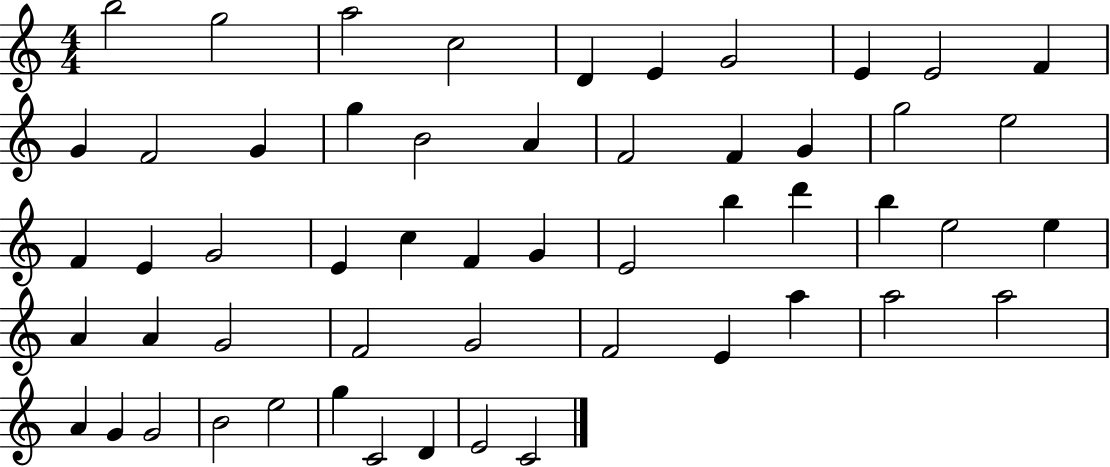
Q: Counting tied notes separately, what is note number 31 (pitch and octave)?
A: D6